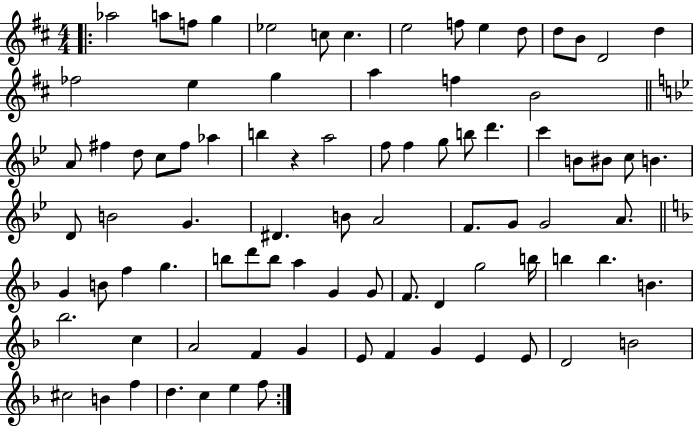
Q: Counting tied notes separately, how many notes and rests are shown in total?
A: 86